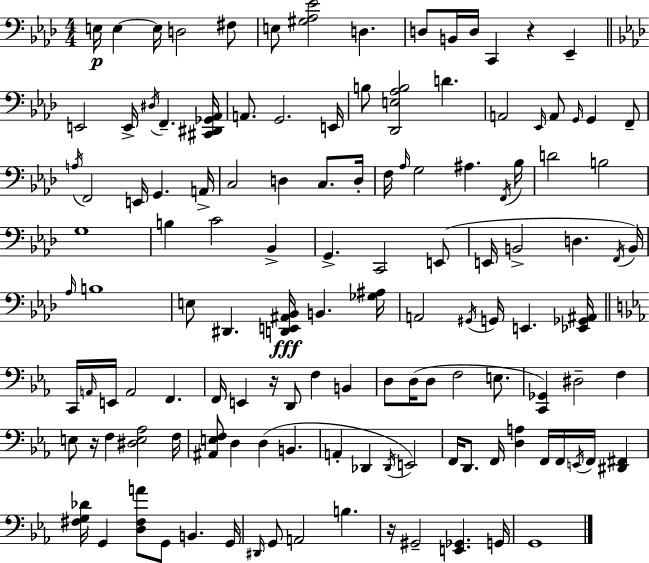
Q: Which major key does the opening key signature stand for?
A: Ab major